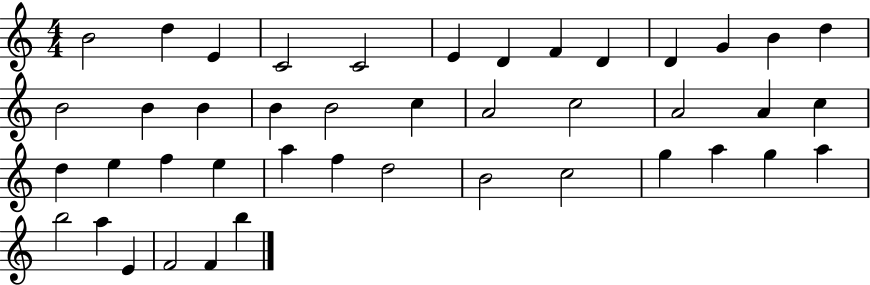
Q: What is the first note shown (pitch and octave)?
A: B4